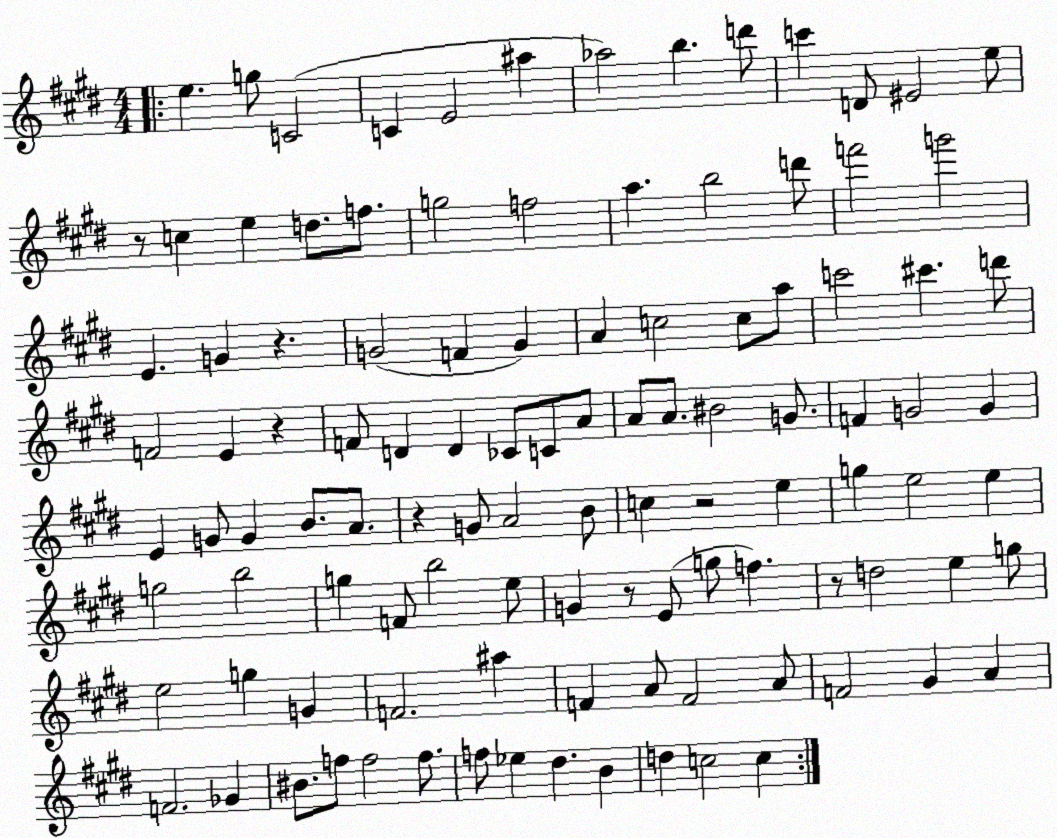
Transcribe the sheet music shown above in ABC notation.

X:1
T:
M:4/4
L:1/8
K:E
|: e3 =g (=C4 | =C2 E4 ^a2 | _a4) b3 =d' | =c'2 =D ^E4 =e |
z =c2 e2 =d3/2 =f3/2 | =g4 =f4 | a3 b4 =d' | =f'4 =g'4 |
E3 =G2 z3 | (=G4 =F2 =G2) | A2 =c4 =c a | =c'4 ^c'3 =d' |
=F4 E2 z2 | =F =D2 =D2 _C =C A | A A3/2 ^B4 =G3/2 | =F2 =G4 =G2 |
E2 =G =G2 B3/2 A3/2 | z2 =G A4 B | =c2 z4 e2 | =g2 e4 e2 |
=g4 b4 | =g2 =F b4 e | =G2 z (E =g =f3) | z =d4 e2 =g |
e4 =g2 =G2 | =F6 ^a2 | =F2 A =F4 A | =F4 G2 A2 |
=F6 _G2 | ^B3/2 =f =f4 =f3/2 | =f _e2 d3 B2 | =d2 =c4 =c2 :|